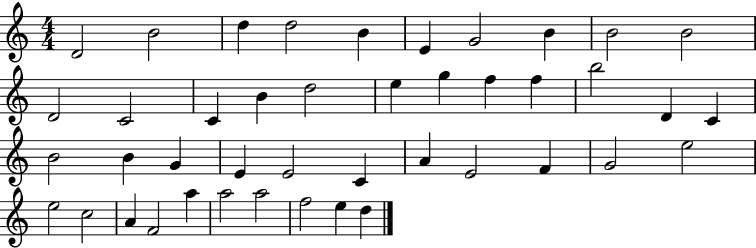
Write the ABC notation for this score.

X:1
T:
M:4/4
L:1/8
K:C
D4 B4 | d2 d4 B2 | E2 G4 B2 | B4 B4 |
D4 C4 | C2 B2 d4 | e2 g2 f2 f2 | b4 D2 C2 |
B4 B2 G2 | E2 E4 C2 | A2 E4 F2 | G4 e4 |
e4 c4 | A2 F4 a2 | a4 a4 | f4 e2 d2 |]